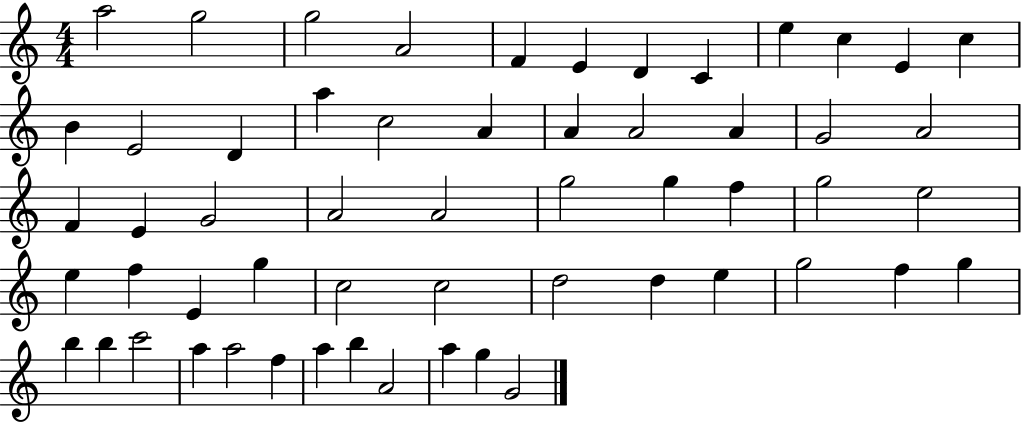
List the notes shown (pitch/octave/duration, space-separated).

A5/h G5/h G5/h A4/h F4/q E4/q D4/q C4/q E5/q C5/q E4/q C5/q B4/q E4/h D4/q A5/q C5/h A4/q A4/q A4/h A4/q G4/h A4/h F4/q E4/q G4/h A4/h A4/h G5/h G5/q F5/q G5/h E5/h E5/q F5/q E4/q G5/q C5/h C5/h D5/h D5/q E5/q G5/h F5/q G5/q B5/q B5/q C6/h A5/q A5/h F5/q A5/q B5/q A4/h A5/q G5/q G4/h